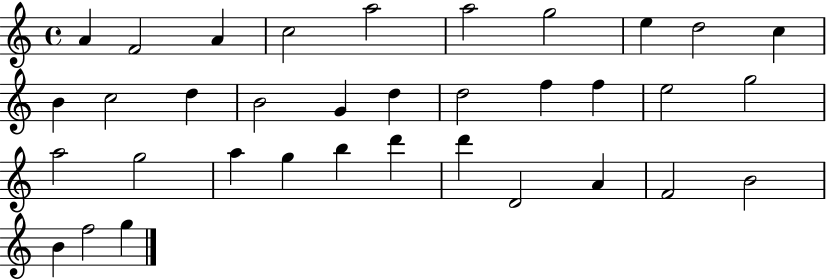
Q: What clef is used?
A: treble